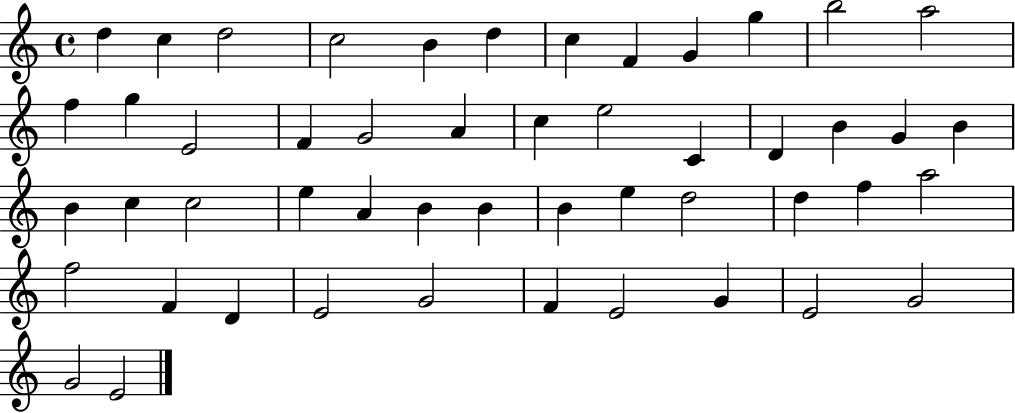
X:1
T:
M:C
L:1/8
K:C
d2 c2 d4 | c4 B2 d2 | c2 F2 G2 g2 | b4 a4 |
f2 g2 E4 | F2 G4 A2 | c2 e4 C2 | D2 B2 G2 B2 |
B2 c2 c4 | e2 A2 B2 B2 | B2 e2 d4 | d2 f2 a4 |
f4 F2 D2 | E4 G4 | F2 E4 G2 | E4 G4 |
G4 E4 |]